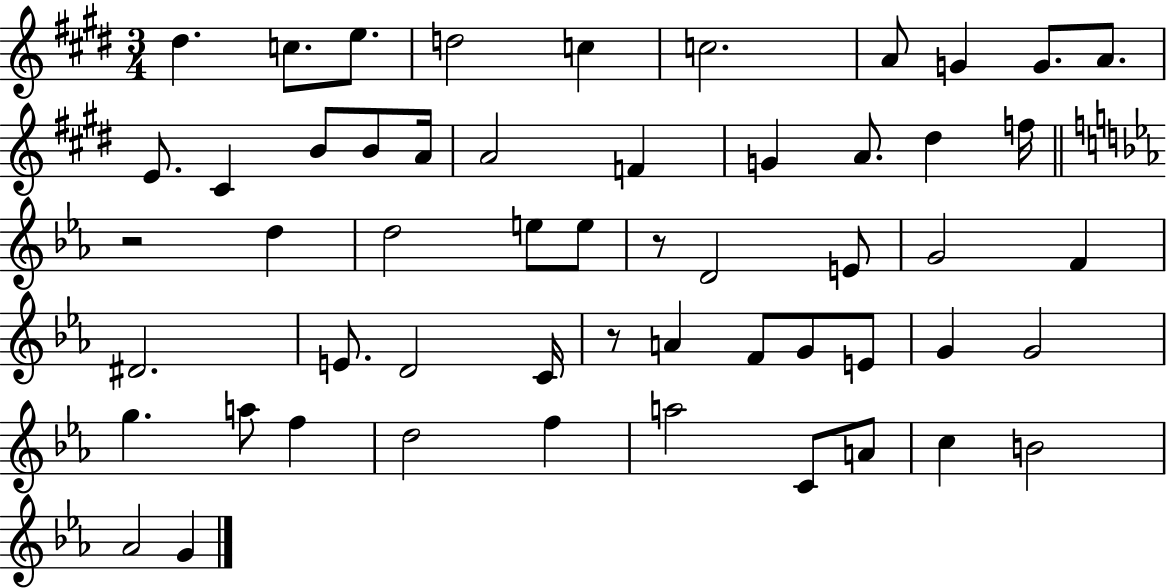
X:1
T:
M:3/4
L:1/8
K:E
d3 =c3/2 e3/2 | =d4 =c2 | =c6 | A =G2 =G3/2 A3/2 |
E3/2 C2 B B A/2 | A4 =F2 | =G2 A3/2 d2 =f/2 ||
K:Cm
z4 d2 | d4 =e =e | z D4 =E | G4 F2 |
^D6 | =E3/2 D4 C/2 | z =A2 F G =E | G2 G4 |
g3 =a f2 | d4 f2 | =a4 C =A | c2 =B4 |
A4 G2 |]